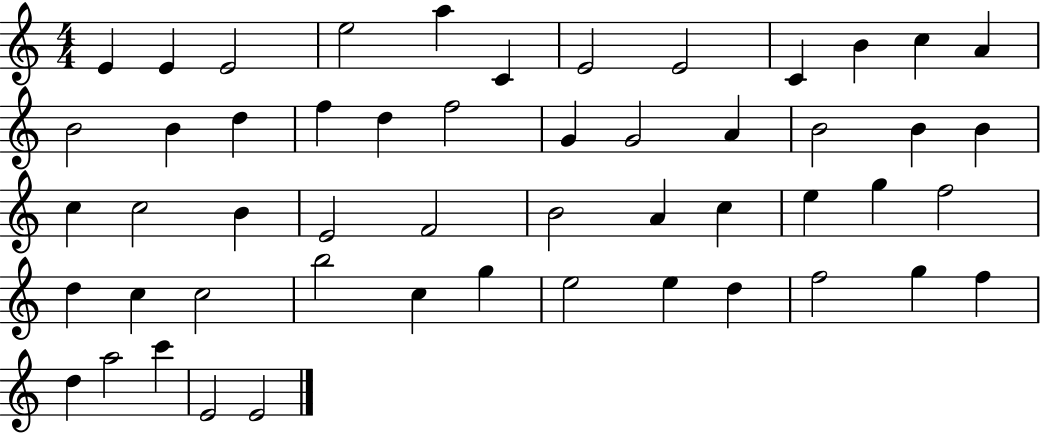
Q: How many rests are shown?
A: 0